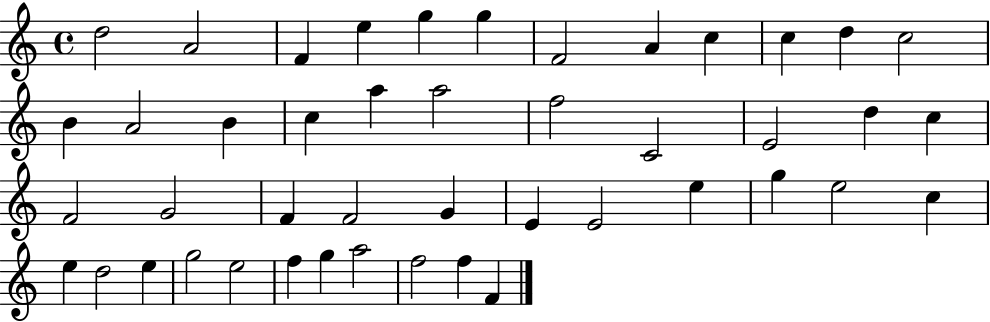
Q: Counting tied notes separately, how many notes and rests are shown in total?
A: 45